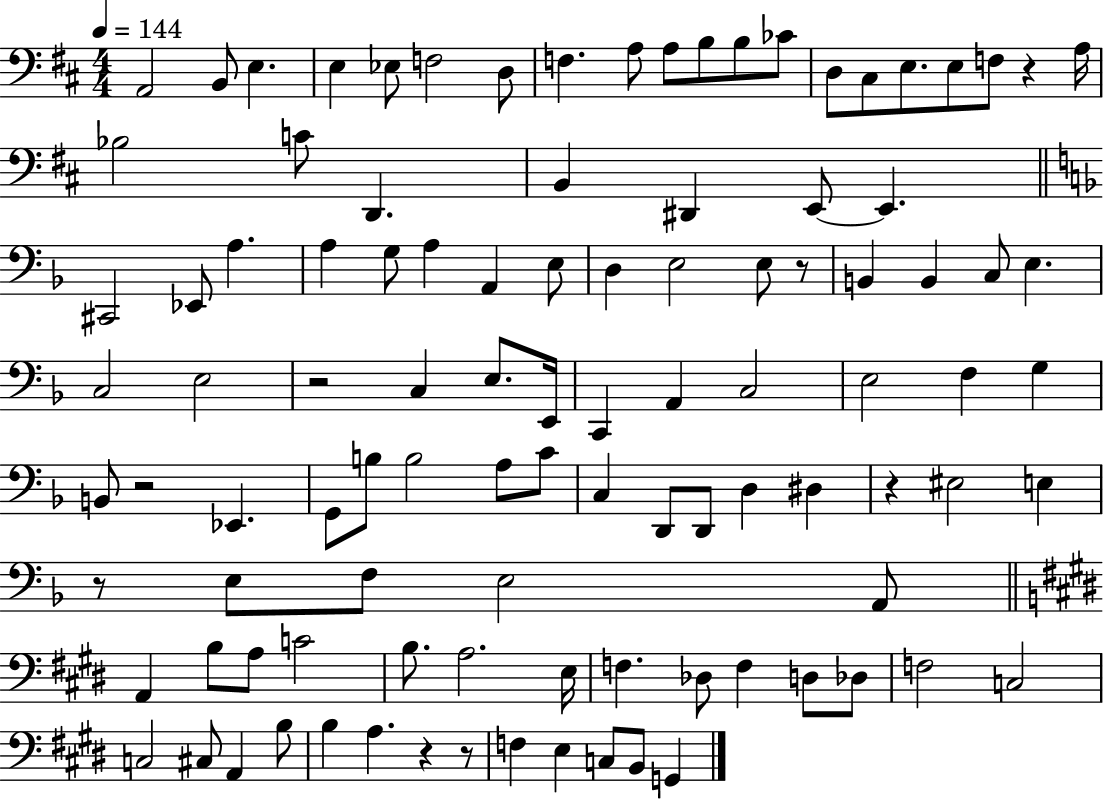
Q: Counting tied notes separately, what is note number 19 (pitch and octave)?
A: A3